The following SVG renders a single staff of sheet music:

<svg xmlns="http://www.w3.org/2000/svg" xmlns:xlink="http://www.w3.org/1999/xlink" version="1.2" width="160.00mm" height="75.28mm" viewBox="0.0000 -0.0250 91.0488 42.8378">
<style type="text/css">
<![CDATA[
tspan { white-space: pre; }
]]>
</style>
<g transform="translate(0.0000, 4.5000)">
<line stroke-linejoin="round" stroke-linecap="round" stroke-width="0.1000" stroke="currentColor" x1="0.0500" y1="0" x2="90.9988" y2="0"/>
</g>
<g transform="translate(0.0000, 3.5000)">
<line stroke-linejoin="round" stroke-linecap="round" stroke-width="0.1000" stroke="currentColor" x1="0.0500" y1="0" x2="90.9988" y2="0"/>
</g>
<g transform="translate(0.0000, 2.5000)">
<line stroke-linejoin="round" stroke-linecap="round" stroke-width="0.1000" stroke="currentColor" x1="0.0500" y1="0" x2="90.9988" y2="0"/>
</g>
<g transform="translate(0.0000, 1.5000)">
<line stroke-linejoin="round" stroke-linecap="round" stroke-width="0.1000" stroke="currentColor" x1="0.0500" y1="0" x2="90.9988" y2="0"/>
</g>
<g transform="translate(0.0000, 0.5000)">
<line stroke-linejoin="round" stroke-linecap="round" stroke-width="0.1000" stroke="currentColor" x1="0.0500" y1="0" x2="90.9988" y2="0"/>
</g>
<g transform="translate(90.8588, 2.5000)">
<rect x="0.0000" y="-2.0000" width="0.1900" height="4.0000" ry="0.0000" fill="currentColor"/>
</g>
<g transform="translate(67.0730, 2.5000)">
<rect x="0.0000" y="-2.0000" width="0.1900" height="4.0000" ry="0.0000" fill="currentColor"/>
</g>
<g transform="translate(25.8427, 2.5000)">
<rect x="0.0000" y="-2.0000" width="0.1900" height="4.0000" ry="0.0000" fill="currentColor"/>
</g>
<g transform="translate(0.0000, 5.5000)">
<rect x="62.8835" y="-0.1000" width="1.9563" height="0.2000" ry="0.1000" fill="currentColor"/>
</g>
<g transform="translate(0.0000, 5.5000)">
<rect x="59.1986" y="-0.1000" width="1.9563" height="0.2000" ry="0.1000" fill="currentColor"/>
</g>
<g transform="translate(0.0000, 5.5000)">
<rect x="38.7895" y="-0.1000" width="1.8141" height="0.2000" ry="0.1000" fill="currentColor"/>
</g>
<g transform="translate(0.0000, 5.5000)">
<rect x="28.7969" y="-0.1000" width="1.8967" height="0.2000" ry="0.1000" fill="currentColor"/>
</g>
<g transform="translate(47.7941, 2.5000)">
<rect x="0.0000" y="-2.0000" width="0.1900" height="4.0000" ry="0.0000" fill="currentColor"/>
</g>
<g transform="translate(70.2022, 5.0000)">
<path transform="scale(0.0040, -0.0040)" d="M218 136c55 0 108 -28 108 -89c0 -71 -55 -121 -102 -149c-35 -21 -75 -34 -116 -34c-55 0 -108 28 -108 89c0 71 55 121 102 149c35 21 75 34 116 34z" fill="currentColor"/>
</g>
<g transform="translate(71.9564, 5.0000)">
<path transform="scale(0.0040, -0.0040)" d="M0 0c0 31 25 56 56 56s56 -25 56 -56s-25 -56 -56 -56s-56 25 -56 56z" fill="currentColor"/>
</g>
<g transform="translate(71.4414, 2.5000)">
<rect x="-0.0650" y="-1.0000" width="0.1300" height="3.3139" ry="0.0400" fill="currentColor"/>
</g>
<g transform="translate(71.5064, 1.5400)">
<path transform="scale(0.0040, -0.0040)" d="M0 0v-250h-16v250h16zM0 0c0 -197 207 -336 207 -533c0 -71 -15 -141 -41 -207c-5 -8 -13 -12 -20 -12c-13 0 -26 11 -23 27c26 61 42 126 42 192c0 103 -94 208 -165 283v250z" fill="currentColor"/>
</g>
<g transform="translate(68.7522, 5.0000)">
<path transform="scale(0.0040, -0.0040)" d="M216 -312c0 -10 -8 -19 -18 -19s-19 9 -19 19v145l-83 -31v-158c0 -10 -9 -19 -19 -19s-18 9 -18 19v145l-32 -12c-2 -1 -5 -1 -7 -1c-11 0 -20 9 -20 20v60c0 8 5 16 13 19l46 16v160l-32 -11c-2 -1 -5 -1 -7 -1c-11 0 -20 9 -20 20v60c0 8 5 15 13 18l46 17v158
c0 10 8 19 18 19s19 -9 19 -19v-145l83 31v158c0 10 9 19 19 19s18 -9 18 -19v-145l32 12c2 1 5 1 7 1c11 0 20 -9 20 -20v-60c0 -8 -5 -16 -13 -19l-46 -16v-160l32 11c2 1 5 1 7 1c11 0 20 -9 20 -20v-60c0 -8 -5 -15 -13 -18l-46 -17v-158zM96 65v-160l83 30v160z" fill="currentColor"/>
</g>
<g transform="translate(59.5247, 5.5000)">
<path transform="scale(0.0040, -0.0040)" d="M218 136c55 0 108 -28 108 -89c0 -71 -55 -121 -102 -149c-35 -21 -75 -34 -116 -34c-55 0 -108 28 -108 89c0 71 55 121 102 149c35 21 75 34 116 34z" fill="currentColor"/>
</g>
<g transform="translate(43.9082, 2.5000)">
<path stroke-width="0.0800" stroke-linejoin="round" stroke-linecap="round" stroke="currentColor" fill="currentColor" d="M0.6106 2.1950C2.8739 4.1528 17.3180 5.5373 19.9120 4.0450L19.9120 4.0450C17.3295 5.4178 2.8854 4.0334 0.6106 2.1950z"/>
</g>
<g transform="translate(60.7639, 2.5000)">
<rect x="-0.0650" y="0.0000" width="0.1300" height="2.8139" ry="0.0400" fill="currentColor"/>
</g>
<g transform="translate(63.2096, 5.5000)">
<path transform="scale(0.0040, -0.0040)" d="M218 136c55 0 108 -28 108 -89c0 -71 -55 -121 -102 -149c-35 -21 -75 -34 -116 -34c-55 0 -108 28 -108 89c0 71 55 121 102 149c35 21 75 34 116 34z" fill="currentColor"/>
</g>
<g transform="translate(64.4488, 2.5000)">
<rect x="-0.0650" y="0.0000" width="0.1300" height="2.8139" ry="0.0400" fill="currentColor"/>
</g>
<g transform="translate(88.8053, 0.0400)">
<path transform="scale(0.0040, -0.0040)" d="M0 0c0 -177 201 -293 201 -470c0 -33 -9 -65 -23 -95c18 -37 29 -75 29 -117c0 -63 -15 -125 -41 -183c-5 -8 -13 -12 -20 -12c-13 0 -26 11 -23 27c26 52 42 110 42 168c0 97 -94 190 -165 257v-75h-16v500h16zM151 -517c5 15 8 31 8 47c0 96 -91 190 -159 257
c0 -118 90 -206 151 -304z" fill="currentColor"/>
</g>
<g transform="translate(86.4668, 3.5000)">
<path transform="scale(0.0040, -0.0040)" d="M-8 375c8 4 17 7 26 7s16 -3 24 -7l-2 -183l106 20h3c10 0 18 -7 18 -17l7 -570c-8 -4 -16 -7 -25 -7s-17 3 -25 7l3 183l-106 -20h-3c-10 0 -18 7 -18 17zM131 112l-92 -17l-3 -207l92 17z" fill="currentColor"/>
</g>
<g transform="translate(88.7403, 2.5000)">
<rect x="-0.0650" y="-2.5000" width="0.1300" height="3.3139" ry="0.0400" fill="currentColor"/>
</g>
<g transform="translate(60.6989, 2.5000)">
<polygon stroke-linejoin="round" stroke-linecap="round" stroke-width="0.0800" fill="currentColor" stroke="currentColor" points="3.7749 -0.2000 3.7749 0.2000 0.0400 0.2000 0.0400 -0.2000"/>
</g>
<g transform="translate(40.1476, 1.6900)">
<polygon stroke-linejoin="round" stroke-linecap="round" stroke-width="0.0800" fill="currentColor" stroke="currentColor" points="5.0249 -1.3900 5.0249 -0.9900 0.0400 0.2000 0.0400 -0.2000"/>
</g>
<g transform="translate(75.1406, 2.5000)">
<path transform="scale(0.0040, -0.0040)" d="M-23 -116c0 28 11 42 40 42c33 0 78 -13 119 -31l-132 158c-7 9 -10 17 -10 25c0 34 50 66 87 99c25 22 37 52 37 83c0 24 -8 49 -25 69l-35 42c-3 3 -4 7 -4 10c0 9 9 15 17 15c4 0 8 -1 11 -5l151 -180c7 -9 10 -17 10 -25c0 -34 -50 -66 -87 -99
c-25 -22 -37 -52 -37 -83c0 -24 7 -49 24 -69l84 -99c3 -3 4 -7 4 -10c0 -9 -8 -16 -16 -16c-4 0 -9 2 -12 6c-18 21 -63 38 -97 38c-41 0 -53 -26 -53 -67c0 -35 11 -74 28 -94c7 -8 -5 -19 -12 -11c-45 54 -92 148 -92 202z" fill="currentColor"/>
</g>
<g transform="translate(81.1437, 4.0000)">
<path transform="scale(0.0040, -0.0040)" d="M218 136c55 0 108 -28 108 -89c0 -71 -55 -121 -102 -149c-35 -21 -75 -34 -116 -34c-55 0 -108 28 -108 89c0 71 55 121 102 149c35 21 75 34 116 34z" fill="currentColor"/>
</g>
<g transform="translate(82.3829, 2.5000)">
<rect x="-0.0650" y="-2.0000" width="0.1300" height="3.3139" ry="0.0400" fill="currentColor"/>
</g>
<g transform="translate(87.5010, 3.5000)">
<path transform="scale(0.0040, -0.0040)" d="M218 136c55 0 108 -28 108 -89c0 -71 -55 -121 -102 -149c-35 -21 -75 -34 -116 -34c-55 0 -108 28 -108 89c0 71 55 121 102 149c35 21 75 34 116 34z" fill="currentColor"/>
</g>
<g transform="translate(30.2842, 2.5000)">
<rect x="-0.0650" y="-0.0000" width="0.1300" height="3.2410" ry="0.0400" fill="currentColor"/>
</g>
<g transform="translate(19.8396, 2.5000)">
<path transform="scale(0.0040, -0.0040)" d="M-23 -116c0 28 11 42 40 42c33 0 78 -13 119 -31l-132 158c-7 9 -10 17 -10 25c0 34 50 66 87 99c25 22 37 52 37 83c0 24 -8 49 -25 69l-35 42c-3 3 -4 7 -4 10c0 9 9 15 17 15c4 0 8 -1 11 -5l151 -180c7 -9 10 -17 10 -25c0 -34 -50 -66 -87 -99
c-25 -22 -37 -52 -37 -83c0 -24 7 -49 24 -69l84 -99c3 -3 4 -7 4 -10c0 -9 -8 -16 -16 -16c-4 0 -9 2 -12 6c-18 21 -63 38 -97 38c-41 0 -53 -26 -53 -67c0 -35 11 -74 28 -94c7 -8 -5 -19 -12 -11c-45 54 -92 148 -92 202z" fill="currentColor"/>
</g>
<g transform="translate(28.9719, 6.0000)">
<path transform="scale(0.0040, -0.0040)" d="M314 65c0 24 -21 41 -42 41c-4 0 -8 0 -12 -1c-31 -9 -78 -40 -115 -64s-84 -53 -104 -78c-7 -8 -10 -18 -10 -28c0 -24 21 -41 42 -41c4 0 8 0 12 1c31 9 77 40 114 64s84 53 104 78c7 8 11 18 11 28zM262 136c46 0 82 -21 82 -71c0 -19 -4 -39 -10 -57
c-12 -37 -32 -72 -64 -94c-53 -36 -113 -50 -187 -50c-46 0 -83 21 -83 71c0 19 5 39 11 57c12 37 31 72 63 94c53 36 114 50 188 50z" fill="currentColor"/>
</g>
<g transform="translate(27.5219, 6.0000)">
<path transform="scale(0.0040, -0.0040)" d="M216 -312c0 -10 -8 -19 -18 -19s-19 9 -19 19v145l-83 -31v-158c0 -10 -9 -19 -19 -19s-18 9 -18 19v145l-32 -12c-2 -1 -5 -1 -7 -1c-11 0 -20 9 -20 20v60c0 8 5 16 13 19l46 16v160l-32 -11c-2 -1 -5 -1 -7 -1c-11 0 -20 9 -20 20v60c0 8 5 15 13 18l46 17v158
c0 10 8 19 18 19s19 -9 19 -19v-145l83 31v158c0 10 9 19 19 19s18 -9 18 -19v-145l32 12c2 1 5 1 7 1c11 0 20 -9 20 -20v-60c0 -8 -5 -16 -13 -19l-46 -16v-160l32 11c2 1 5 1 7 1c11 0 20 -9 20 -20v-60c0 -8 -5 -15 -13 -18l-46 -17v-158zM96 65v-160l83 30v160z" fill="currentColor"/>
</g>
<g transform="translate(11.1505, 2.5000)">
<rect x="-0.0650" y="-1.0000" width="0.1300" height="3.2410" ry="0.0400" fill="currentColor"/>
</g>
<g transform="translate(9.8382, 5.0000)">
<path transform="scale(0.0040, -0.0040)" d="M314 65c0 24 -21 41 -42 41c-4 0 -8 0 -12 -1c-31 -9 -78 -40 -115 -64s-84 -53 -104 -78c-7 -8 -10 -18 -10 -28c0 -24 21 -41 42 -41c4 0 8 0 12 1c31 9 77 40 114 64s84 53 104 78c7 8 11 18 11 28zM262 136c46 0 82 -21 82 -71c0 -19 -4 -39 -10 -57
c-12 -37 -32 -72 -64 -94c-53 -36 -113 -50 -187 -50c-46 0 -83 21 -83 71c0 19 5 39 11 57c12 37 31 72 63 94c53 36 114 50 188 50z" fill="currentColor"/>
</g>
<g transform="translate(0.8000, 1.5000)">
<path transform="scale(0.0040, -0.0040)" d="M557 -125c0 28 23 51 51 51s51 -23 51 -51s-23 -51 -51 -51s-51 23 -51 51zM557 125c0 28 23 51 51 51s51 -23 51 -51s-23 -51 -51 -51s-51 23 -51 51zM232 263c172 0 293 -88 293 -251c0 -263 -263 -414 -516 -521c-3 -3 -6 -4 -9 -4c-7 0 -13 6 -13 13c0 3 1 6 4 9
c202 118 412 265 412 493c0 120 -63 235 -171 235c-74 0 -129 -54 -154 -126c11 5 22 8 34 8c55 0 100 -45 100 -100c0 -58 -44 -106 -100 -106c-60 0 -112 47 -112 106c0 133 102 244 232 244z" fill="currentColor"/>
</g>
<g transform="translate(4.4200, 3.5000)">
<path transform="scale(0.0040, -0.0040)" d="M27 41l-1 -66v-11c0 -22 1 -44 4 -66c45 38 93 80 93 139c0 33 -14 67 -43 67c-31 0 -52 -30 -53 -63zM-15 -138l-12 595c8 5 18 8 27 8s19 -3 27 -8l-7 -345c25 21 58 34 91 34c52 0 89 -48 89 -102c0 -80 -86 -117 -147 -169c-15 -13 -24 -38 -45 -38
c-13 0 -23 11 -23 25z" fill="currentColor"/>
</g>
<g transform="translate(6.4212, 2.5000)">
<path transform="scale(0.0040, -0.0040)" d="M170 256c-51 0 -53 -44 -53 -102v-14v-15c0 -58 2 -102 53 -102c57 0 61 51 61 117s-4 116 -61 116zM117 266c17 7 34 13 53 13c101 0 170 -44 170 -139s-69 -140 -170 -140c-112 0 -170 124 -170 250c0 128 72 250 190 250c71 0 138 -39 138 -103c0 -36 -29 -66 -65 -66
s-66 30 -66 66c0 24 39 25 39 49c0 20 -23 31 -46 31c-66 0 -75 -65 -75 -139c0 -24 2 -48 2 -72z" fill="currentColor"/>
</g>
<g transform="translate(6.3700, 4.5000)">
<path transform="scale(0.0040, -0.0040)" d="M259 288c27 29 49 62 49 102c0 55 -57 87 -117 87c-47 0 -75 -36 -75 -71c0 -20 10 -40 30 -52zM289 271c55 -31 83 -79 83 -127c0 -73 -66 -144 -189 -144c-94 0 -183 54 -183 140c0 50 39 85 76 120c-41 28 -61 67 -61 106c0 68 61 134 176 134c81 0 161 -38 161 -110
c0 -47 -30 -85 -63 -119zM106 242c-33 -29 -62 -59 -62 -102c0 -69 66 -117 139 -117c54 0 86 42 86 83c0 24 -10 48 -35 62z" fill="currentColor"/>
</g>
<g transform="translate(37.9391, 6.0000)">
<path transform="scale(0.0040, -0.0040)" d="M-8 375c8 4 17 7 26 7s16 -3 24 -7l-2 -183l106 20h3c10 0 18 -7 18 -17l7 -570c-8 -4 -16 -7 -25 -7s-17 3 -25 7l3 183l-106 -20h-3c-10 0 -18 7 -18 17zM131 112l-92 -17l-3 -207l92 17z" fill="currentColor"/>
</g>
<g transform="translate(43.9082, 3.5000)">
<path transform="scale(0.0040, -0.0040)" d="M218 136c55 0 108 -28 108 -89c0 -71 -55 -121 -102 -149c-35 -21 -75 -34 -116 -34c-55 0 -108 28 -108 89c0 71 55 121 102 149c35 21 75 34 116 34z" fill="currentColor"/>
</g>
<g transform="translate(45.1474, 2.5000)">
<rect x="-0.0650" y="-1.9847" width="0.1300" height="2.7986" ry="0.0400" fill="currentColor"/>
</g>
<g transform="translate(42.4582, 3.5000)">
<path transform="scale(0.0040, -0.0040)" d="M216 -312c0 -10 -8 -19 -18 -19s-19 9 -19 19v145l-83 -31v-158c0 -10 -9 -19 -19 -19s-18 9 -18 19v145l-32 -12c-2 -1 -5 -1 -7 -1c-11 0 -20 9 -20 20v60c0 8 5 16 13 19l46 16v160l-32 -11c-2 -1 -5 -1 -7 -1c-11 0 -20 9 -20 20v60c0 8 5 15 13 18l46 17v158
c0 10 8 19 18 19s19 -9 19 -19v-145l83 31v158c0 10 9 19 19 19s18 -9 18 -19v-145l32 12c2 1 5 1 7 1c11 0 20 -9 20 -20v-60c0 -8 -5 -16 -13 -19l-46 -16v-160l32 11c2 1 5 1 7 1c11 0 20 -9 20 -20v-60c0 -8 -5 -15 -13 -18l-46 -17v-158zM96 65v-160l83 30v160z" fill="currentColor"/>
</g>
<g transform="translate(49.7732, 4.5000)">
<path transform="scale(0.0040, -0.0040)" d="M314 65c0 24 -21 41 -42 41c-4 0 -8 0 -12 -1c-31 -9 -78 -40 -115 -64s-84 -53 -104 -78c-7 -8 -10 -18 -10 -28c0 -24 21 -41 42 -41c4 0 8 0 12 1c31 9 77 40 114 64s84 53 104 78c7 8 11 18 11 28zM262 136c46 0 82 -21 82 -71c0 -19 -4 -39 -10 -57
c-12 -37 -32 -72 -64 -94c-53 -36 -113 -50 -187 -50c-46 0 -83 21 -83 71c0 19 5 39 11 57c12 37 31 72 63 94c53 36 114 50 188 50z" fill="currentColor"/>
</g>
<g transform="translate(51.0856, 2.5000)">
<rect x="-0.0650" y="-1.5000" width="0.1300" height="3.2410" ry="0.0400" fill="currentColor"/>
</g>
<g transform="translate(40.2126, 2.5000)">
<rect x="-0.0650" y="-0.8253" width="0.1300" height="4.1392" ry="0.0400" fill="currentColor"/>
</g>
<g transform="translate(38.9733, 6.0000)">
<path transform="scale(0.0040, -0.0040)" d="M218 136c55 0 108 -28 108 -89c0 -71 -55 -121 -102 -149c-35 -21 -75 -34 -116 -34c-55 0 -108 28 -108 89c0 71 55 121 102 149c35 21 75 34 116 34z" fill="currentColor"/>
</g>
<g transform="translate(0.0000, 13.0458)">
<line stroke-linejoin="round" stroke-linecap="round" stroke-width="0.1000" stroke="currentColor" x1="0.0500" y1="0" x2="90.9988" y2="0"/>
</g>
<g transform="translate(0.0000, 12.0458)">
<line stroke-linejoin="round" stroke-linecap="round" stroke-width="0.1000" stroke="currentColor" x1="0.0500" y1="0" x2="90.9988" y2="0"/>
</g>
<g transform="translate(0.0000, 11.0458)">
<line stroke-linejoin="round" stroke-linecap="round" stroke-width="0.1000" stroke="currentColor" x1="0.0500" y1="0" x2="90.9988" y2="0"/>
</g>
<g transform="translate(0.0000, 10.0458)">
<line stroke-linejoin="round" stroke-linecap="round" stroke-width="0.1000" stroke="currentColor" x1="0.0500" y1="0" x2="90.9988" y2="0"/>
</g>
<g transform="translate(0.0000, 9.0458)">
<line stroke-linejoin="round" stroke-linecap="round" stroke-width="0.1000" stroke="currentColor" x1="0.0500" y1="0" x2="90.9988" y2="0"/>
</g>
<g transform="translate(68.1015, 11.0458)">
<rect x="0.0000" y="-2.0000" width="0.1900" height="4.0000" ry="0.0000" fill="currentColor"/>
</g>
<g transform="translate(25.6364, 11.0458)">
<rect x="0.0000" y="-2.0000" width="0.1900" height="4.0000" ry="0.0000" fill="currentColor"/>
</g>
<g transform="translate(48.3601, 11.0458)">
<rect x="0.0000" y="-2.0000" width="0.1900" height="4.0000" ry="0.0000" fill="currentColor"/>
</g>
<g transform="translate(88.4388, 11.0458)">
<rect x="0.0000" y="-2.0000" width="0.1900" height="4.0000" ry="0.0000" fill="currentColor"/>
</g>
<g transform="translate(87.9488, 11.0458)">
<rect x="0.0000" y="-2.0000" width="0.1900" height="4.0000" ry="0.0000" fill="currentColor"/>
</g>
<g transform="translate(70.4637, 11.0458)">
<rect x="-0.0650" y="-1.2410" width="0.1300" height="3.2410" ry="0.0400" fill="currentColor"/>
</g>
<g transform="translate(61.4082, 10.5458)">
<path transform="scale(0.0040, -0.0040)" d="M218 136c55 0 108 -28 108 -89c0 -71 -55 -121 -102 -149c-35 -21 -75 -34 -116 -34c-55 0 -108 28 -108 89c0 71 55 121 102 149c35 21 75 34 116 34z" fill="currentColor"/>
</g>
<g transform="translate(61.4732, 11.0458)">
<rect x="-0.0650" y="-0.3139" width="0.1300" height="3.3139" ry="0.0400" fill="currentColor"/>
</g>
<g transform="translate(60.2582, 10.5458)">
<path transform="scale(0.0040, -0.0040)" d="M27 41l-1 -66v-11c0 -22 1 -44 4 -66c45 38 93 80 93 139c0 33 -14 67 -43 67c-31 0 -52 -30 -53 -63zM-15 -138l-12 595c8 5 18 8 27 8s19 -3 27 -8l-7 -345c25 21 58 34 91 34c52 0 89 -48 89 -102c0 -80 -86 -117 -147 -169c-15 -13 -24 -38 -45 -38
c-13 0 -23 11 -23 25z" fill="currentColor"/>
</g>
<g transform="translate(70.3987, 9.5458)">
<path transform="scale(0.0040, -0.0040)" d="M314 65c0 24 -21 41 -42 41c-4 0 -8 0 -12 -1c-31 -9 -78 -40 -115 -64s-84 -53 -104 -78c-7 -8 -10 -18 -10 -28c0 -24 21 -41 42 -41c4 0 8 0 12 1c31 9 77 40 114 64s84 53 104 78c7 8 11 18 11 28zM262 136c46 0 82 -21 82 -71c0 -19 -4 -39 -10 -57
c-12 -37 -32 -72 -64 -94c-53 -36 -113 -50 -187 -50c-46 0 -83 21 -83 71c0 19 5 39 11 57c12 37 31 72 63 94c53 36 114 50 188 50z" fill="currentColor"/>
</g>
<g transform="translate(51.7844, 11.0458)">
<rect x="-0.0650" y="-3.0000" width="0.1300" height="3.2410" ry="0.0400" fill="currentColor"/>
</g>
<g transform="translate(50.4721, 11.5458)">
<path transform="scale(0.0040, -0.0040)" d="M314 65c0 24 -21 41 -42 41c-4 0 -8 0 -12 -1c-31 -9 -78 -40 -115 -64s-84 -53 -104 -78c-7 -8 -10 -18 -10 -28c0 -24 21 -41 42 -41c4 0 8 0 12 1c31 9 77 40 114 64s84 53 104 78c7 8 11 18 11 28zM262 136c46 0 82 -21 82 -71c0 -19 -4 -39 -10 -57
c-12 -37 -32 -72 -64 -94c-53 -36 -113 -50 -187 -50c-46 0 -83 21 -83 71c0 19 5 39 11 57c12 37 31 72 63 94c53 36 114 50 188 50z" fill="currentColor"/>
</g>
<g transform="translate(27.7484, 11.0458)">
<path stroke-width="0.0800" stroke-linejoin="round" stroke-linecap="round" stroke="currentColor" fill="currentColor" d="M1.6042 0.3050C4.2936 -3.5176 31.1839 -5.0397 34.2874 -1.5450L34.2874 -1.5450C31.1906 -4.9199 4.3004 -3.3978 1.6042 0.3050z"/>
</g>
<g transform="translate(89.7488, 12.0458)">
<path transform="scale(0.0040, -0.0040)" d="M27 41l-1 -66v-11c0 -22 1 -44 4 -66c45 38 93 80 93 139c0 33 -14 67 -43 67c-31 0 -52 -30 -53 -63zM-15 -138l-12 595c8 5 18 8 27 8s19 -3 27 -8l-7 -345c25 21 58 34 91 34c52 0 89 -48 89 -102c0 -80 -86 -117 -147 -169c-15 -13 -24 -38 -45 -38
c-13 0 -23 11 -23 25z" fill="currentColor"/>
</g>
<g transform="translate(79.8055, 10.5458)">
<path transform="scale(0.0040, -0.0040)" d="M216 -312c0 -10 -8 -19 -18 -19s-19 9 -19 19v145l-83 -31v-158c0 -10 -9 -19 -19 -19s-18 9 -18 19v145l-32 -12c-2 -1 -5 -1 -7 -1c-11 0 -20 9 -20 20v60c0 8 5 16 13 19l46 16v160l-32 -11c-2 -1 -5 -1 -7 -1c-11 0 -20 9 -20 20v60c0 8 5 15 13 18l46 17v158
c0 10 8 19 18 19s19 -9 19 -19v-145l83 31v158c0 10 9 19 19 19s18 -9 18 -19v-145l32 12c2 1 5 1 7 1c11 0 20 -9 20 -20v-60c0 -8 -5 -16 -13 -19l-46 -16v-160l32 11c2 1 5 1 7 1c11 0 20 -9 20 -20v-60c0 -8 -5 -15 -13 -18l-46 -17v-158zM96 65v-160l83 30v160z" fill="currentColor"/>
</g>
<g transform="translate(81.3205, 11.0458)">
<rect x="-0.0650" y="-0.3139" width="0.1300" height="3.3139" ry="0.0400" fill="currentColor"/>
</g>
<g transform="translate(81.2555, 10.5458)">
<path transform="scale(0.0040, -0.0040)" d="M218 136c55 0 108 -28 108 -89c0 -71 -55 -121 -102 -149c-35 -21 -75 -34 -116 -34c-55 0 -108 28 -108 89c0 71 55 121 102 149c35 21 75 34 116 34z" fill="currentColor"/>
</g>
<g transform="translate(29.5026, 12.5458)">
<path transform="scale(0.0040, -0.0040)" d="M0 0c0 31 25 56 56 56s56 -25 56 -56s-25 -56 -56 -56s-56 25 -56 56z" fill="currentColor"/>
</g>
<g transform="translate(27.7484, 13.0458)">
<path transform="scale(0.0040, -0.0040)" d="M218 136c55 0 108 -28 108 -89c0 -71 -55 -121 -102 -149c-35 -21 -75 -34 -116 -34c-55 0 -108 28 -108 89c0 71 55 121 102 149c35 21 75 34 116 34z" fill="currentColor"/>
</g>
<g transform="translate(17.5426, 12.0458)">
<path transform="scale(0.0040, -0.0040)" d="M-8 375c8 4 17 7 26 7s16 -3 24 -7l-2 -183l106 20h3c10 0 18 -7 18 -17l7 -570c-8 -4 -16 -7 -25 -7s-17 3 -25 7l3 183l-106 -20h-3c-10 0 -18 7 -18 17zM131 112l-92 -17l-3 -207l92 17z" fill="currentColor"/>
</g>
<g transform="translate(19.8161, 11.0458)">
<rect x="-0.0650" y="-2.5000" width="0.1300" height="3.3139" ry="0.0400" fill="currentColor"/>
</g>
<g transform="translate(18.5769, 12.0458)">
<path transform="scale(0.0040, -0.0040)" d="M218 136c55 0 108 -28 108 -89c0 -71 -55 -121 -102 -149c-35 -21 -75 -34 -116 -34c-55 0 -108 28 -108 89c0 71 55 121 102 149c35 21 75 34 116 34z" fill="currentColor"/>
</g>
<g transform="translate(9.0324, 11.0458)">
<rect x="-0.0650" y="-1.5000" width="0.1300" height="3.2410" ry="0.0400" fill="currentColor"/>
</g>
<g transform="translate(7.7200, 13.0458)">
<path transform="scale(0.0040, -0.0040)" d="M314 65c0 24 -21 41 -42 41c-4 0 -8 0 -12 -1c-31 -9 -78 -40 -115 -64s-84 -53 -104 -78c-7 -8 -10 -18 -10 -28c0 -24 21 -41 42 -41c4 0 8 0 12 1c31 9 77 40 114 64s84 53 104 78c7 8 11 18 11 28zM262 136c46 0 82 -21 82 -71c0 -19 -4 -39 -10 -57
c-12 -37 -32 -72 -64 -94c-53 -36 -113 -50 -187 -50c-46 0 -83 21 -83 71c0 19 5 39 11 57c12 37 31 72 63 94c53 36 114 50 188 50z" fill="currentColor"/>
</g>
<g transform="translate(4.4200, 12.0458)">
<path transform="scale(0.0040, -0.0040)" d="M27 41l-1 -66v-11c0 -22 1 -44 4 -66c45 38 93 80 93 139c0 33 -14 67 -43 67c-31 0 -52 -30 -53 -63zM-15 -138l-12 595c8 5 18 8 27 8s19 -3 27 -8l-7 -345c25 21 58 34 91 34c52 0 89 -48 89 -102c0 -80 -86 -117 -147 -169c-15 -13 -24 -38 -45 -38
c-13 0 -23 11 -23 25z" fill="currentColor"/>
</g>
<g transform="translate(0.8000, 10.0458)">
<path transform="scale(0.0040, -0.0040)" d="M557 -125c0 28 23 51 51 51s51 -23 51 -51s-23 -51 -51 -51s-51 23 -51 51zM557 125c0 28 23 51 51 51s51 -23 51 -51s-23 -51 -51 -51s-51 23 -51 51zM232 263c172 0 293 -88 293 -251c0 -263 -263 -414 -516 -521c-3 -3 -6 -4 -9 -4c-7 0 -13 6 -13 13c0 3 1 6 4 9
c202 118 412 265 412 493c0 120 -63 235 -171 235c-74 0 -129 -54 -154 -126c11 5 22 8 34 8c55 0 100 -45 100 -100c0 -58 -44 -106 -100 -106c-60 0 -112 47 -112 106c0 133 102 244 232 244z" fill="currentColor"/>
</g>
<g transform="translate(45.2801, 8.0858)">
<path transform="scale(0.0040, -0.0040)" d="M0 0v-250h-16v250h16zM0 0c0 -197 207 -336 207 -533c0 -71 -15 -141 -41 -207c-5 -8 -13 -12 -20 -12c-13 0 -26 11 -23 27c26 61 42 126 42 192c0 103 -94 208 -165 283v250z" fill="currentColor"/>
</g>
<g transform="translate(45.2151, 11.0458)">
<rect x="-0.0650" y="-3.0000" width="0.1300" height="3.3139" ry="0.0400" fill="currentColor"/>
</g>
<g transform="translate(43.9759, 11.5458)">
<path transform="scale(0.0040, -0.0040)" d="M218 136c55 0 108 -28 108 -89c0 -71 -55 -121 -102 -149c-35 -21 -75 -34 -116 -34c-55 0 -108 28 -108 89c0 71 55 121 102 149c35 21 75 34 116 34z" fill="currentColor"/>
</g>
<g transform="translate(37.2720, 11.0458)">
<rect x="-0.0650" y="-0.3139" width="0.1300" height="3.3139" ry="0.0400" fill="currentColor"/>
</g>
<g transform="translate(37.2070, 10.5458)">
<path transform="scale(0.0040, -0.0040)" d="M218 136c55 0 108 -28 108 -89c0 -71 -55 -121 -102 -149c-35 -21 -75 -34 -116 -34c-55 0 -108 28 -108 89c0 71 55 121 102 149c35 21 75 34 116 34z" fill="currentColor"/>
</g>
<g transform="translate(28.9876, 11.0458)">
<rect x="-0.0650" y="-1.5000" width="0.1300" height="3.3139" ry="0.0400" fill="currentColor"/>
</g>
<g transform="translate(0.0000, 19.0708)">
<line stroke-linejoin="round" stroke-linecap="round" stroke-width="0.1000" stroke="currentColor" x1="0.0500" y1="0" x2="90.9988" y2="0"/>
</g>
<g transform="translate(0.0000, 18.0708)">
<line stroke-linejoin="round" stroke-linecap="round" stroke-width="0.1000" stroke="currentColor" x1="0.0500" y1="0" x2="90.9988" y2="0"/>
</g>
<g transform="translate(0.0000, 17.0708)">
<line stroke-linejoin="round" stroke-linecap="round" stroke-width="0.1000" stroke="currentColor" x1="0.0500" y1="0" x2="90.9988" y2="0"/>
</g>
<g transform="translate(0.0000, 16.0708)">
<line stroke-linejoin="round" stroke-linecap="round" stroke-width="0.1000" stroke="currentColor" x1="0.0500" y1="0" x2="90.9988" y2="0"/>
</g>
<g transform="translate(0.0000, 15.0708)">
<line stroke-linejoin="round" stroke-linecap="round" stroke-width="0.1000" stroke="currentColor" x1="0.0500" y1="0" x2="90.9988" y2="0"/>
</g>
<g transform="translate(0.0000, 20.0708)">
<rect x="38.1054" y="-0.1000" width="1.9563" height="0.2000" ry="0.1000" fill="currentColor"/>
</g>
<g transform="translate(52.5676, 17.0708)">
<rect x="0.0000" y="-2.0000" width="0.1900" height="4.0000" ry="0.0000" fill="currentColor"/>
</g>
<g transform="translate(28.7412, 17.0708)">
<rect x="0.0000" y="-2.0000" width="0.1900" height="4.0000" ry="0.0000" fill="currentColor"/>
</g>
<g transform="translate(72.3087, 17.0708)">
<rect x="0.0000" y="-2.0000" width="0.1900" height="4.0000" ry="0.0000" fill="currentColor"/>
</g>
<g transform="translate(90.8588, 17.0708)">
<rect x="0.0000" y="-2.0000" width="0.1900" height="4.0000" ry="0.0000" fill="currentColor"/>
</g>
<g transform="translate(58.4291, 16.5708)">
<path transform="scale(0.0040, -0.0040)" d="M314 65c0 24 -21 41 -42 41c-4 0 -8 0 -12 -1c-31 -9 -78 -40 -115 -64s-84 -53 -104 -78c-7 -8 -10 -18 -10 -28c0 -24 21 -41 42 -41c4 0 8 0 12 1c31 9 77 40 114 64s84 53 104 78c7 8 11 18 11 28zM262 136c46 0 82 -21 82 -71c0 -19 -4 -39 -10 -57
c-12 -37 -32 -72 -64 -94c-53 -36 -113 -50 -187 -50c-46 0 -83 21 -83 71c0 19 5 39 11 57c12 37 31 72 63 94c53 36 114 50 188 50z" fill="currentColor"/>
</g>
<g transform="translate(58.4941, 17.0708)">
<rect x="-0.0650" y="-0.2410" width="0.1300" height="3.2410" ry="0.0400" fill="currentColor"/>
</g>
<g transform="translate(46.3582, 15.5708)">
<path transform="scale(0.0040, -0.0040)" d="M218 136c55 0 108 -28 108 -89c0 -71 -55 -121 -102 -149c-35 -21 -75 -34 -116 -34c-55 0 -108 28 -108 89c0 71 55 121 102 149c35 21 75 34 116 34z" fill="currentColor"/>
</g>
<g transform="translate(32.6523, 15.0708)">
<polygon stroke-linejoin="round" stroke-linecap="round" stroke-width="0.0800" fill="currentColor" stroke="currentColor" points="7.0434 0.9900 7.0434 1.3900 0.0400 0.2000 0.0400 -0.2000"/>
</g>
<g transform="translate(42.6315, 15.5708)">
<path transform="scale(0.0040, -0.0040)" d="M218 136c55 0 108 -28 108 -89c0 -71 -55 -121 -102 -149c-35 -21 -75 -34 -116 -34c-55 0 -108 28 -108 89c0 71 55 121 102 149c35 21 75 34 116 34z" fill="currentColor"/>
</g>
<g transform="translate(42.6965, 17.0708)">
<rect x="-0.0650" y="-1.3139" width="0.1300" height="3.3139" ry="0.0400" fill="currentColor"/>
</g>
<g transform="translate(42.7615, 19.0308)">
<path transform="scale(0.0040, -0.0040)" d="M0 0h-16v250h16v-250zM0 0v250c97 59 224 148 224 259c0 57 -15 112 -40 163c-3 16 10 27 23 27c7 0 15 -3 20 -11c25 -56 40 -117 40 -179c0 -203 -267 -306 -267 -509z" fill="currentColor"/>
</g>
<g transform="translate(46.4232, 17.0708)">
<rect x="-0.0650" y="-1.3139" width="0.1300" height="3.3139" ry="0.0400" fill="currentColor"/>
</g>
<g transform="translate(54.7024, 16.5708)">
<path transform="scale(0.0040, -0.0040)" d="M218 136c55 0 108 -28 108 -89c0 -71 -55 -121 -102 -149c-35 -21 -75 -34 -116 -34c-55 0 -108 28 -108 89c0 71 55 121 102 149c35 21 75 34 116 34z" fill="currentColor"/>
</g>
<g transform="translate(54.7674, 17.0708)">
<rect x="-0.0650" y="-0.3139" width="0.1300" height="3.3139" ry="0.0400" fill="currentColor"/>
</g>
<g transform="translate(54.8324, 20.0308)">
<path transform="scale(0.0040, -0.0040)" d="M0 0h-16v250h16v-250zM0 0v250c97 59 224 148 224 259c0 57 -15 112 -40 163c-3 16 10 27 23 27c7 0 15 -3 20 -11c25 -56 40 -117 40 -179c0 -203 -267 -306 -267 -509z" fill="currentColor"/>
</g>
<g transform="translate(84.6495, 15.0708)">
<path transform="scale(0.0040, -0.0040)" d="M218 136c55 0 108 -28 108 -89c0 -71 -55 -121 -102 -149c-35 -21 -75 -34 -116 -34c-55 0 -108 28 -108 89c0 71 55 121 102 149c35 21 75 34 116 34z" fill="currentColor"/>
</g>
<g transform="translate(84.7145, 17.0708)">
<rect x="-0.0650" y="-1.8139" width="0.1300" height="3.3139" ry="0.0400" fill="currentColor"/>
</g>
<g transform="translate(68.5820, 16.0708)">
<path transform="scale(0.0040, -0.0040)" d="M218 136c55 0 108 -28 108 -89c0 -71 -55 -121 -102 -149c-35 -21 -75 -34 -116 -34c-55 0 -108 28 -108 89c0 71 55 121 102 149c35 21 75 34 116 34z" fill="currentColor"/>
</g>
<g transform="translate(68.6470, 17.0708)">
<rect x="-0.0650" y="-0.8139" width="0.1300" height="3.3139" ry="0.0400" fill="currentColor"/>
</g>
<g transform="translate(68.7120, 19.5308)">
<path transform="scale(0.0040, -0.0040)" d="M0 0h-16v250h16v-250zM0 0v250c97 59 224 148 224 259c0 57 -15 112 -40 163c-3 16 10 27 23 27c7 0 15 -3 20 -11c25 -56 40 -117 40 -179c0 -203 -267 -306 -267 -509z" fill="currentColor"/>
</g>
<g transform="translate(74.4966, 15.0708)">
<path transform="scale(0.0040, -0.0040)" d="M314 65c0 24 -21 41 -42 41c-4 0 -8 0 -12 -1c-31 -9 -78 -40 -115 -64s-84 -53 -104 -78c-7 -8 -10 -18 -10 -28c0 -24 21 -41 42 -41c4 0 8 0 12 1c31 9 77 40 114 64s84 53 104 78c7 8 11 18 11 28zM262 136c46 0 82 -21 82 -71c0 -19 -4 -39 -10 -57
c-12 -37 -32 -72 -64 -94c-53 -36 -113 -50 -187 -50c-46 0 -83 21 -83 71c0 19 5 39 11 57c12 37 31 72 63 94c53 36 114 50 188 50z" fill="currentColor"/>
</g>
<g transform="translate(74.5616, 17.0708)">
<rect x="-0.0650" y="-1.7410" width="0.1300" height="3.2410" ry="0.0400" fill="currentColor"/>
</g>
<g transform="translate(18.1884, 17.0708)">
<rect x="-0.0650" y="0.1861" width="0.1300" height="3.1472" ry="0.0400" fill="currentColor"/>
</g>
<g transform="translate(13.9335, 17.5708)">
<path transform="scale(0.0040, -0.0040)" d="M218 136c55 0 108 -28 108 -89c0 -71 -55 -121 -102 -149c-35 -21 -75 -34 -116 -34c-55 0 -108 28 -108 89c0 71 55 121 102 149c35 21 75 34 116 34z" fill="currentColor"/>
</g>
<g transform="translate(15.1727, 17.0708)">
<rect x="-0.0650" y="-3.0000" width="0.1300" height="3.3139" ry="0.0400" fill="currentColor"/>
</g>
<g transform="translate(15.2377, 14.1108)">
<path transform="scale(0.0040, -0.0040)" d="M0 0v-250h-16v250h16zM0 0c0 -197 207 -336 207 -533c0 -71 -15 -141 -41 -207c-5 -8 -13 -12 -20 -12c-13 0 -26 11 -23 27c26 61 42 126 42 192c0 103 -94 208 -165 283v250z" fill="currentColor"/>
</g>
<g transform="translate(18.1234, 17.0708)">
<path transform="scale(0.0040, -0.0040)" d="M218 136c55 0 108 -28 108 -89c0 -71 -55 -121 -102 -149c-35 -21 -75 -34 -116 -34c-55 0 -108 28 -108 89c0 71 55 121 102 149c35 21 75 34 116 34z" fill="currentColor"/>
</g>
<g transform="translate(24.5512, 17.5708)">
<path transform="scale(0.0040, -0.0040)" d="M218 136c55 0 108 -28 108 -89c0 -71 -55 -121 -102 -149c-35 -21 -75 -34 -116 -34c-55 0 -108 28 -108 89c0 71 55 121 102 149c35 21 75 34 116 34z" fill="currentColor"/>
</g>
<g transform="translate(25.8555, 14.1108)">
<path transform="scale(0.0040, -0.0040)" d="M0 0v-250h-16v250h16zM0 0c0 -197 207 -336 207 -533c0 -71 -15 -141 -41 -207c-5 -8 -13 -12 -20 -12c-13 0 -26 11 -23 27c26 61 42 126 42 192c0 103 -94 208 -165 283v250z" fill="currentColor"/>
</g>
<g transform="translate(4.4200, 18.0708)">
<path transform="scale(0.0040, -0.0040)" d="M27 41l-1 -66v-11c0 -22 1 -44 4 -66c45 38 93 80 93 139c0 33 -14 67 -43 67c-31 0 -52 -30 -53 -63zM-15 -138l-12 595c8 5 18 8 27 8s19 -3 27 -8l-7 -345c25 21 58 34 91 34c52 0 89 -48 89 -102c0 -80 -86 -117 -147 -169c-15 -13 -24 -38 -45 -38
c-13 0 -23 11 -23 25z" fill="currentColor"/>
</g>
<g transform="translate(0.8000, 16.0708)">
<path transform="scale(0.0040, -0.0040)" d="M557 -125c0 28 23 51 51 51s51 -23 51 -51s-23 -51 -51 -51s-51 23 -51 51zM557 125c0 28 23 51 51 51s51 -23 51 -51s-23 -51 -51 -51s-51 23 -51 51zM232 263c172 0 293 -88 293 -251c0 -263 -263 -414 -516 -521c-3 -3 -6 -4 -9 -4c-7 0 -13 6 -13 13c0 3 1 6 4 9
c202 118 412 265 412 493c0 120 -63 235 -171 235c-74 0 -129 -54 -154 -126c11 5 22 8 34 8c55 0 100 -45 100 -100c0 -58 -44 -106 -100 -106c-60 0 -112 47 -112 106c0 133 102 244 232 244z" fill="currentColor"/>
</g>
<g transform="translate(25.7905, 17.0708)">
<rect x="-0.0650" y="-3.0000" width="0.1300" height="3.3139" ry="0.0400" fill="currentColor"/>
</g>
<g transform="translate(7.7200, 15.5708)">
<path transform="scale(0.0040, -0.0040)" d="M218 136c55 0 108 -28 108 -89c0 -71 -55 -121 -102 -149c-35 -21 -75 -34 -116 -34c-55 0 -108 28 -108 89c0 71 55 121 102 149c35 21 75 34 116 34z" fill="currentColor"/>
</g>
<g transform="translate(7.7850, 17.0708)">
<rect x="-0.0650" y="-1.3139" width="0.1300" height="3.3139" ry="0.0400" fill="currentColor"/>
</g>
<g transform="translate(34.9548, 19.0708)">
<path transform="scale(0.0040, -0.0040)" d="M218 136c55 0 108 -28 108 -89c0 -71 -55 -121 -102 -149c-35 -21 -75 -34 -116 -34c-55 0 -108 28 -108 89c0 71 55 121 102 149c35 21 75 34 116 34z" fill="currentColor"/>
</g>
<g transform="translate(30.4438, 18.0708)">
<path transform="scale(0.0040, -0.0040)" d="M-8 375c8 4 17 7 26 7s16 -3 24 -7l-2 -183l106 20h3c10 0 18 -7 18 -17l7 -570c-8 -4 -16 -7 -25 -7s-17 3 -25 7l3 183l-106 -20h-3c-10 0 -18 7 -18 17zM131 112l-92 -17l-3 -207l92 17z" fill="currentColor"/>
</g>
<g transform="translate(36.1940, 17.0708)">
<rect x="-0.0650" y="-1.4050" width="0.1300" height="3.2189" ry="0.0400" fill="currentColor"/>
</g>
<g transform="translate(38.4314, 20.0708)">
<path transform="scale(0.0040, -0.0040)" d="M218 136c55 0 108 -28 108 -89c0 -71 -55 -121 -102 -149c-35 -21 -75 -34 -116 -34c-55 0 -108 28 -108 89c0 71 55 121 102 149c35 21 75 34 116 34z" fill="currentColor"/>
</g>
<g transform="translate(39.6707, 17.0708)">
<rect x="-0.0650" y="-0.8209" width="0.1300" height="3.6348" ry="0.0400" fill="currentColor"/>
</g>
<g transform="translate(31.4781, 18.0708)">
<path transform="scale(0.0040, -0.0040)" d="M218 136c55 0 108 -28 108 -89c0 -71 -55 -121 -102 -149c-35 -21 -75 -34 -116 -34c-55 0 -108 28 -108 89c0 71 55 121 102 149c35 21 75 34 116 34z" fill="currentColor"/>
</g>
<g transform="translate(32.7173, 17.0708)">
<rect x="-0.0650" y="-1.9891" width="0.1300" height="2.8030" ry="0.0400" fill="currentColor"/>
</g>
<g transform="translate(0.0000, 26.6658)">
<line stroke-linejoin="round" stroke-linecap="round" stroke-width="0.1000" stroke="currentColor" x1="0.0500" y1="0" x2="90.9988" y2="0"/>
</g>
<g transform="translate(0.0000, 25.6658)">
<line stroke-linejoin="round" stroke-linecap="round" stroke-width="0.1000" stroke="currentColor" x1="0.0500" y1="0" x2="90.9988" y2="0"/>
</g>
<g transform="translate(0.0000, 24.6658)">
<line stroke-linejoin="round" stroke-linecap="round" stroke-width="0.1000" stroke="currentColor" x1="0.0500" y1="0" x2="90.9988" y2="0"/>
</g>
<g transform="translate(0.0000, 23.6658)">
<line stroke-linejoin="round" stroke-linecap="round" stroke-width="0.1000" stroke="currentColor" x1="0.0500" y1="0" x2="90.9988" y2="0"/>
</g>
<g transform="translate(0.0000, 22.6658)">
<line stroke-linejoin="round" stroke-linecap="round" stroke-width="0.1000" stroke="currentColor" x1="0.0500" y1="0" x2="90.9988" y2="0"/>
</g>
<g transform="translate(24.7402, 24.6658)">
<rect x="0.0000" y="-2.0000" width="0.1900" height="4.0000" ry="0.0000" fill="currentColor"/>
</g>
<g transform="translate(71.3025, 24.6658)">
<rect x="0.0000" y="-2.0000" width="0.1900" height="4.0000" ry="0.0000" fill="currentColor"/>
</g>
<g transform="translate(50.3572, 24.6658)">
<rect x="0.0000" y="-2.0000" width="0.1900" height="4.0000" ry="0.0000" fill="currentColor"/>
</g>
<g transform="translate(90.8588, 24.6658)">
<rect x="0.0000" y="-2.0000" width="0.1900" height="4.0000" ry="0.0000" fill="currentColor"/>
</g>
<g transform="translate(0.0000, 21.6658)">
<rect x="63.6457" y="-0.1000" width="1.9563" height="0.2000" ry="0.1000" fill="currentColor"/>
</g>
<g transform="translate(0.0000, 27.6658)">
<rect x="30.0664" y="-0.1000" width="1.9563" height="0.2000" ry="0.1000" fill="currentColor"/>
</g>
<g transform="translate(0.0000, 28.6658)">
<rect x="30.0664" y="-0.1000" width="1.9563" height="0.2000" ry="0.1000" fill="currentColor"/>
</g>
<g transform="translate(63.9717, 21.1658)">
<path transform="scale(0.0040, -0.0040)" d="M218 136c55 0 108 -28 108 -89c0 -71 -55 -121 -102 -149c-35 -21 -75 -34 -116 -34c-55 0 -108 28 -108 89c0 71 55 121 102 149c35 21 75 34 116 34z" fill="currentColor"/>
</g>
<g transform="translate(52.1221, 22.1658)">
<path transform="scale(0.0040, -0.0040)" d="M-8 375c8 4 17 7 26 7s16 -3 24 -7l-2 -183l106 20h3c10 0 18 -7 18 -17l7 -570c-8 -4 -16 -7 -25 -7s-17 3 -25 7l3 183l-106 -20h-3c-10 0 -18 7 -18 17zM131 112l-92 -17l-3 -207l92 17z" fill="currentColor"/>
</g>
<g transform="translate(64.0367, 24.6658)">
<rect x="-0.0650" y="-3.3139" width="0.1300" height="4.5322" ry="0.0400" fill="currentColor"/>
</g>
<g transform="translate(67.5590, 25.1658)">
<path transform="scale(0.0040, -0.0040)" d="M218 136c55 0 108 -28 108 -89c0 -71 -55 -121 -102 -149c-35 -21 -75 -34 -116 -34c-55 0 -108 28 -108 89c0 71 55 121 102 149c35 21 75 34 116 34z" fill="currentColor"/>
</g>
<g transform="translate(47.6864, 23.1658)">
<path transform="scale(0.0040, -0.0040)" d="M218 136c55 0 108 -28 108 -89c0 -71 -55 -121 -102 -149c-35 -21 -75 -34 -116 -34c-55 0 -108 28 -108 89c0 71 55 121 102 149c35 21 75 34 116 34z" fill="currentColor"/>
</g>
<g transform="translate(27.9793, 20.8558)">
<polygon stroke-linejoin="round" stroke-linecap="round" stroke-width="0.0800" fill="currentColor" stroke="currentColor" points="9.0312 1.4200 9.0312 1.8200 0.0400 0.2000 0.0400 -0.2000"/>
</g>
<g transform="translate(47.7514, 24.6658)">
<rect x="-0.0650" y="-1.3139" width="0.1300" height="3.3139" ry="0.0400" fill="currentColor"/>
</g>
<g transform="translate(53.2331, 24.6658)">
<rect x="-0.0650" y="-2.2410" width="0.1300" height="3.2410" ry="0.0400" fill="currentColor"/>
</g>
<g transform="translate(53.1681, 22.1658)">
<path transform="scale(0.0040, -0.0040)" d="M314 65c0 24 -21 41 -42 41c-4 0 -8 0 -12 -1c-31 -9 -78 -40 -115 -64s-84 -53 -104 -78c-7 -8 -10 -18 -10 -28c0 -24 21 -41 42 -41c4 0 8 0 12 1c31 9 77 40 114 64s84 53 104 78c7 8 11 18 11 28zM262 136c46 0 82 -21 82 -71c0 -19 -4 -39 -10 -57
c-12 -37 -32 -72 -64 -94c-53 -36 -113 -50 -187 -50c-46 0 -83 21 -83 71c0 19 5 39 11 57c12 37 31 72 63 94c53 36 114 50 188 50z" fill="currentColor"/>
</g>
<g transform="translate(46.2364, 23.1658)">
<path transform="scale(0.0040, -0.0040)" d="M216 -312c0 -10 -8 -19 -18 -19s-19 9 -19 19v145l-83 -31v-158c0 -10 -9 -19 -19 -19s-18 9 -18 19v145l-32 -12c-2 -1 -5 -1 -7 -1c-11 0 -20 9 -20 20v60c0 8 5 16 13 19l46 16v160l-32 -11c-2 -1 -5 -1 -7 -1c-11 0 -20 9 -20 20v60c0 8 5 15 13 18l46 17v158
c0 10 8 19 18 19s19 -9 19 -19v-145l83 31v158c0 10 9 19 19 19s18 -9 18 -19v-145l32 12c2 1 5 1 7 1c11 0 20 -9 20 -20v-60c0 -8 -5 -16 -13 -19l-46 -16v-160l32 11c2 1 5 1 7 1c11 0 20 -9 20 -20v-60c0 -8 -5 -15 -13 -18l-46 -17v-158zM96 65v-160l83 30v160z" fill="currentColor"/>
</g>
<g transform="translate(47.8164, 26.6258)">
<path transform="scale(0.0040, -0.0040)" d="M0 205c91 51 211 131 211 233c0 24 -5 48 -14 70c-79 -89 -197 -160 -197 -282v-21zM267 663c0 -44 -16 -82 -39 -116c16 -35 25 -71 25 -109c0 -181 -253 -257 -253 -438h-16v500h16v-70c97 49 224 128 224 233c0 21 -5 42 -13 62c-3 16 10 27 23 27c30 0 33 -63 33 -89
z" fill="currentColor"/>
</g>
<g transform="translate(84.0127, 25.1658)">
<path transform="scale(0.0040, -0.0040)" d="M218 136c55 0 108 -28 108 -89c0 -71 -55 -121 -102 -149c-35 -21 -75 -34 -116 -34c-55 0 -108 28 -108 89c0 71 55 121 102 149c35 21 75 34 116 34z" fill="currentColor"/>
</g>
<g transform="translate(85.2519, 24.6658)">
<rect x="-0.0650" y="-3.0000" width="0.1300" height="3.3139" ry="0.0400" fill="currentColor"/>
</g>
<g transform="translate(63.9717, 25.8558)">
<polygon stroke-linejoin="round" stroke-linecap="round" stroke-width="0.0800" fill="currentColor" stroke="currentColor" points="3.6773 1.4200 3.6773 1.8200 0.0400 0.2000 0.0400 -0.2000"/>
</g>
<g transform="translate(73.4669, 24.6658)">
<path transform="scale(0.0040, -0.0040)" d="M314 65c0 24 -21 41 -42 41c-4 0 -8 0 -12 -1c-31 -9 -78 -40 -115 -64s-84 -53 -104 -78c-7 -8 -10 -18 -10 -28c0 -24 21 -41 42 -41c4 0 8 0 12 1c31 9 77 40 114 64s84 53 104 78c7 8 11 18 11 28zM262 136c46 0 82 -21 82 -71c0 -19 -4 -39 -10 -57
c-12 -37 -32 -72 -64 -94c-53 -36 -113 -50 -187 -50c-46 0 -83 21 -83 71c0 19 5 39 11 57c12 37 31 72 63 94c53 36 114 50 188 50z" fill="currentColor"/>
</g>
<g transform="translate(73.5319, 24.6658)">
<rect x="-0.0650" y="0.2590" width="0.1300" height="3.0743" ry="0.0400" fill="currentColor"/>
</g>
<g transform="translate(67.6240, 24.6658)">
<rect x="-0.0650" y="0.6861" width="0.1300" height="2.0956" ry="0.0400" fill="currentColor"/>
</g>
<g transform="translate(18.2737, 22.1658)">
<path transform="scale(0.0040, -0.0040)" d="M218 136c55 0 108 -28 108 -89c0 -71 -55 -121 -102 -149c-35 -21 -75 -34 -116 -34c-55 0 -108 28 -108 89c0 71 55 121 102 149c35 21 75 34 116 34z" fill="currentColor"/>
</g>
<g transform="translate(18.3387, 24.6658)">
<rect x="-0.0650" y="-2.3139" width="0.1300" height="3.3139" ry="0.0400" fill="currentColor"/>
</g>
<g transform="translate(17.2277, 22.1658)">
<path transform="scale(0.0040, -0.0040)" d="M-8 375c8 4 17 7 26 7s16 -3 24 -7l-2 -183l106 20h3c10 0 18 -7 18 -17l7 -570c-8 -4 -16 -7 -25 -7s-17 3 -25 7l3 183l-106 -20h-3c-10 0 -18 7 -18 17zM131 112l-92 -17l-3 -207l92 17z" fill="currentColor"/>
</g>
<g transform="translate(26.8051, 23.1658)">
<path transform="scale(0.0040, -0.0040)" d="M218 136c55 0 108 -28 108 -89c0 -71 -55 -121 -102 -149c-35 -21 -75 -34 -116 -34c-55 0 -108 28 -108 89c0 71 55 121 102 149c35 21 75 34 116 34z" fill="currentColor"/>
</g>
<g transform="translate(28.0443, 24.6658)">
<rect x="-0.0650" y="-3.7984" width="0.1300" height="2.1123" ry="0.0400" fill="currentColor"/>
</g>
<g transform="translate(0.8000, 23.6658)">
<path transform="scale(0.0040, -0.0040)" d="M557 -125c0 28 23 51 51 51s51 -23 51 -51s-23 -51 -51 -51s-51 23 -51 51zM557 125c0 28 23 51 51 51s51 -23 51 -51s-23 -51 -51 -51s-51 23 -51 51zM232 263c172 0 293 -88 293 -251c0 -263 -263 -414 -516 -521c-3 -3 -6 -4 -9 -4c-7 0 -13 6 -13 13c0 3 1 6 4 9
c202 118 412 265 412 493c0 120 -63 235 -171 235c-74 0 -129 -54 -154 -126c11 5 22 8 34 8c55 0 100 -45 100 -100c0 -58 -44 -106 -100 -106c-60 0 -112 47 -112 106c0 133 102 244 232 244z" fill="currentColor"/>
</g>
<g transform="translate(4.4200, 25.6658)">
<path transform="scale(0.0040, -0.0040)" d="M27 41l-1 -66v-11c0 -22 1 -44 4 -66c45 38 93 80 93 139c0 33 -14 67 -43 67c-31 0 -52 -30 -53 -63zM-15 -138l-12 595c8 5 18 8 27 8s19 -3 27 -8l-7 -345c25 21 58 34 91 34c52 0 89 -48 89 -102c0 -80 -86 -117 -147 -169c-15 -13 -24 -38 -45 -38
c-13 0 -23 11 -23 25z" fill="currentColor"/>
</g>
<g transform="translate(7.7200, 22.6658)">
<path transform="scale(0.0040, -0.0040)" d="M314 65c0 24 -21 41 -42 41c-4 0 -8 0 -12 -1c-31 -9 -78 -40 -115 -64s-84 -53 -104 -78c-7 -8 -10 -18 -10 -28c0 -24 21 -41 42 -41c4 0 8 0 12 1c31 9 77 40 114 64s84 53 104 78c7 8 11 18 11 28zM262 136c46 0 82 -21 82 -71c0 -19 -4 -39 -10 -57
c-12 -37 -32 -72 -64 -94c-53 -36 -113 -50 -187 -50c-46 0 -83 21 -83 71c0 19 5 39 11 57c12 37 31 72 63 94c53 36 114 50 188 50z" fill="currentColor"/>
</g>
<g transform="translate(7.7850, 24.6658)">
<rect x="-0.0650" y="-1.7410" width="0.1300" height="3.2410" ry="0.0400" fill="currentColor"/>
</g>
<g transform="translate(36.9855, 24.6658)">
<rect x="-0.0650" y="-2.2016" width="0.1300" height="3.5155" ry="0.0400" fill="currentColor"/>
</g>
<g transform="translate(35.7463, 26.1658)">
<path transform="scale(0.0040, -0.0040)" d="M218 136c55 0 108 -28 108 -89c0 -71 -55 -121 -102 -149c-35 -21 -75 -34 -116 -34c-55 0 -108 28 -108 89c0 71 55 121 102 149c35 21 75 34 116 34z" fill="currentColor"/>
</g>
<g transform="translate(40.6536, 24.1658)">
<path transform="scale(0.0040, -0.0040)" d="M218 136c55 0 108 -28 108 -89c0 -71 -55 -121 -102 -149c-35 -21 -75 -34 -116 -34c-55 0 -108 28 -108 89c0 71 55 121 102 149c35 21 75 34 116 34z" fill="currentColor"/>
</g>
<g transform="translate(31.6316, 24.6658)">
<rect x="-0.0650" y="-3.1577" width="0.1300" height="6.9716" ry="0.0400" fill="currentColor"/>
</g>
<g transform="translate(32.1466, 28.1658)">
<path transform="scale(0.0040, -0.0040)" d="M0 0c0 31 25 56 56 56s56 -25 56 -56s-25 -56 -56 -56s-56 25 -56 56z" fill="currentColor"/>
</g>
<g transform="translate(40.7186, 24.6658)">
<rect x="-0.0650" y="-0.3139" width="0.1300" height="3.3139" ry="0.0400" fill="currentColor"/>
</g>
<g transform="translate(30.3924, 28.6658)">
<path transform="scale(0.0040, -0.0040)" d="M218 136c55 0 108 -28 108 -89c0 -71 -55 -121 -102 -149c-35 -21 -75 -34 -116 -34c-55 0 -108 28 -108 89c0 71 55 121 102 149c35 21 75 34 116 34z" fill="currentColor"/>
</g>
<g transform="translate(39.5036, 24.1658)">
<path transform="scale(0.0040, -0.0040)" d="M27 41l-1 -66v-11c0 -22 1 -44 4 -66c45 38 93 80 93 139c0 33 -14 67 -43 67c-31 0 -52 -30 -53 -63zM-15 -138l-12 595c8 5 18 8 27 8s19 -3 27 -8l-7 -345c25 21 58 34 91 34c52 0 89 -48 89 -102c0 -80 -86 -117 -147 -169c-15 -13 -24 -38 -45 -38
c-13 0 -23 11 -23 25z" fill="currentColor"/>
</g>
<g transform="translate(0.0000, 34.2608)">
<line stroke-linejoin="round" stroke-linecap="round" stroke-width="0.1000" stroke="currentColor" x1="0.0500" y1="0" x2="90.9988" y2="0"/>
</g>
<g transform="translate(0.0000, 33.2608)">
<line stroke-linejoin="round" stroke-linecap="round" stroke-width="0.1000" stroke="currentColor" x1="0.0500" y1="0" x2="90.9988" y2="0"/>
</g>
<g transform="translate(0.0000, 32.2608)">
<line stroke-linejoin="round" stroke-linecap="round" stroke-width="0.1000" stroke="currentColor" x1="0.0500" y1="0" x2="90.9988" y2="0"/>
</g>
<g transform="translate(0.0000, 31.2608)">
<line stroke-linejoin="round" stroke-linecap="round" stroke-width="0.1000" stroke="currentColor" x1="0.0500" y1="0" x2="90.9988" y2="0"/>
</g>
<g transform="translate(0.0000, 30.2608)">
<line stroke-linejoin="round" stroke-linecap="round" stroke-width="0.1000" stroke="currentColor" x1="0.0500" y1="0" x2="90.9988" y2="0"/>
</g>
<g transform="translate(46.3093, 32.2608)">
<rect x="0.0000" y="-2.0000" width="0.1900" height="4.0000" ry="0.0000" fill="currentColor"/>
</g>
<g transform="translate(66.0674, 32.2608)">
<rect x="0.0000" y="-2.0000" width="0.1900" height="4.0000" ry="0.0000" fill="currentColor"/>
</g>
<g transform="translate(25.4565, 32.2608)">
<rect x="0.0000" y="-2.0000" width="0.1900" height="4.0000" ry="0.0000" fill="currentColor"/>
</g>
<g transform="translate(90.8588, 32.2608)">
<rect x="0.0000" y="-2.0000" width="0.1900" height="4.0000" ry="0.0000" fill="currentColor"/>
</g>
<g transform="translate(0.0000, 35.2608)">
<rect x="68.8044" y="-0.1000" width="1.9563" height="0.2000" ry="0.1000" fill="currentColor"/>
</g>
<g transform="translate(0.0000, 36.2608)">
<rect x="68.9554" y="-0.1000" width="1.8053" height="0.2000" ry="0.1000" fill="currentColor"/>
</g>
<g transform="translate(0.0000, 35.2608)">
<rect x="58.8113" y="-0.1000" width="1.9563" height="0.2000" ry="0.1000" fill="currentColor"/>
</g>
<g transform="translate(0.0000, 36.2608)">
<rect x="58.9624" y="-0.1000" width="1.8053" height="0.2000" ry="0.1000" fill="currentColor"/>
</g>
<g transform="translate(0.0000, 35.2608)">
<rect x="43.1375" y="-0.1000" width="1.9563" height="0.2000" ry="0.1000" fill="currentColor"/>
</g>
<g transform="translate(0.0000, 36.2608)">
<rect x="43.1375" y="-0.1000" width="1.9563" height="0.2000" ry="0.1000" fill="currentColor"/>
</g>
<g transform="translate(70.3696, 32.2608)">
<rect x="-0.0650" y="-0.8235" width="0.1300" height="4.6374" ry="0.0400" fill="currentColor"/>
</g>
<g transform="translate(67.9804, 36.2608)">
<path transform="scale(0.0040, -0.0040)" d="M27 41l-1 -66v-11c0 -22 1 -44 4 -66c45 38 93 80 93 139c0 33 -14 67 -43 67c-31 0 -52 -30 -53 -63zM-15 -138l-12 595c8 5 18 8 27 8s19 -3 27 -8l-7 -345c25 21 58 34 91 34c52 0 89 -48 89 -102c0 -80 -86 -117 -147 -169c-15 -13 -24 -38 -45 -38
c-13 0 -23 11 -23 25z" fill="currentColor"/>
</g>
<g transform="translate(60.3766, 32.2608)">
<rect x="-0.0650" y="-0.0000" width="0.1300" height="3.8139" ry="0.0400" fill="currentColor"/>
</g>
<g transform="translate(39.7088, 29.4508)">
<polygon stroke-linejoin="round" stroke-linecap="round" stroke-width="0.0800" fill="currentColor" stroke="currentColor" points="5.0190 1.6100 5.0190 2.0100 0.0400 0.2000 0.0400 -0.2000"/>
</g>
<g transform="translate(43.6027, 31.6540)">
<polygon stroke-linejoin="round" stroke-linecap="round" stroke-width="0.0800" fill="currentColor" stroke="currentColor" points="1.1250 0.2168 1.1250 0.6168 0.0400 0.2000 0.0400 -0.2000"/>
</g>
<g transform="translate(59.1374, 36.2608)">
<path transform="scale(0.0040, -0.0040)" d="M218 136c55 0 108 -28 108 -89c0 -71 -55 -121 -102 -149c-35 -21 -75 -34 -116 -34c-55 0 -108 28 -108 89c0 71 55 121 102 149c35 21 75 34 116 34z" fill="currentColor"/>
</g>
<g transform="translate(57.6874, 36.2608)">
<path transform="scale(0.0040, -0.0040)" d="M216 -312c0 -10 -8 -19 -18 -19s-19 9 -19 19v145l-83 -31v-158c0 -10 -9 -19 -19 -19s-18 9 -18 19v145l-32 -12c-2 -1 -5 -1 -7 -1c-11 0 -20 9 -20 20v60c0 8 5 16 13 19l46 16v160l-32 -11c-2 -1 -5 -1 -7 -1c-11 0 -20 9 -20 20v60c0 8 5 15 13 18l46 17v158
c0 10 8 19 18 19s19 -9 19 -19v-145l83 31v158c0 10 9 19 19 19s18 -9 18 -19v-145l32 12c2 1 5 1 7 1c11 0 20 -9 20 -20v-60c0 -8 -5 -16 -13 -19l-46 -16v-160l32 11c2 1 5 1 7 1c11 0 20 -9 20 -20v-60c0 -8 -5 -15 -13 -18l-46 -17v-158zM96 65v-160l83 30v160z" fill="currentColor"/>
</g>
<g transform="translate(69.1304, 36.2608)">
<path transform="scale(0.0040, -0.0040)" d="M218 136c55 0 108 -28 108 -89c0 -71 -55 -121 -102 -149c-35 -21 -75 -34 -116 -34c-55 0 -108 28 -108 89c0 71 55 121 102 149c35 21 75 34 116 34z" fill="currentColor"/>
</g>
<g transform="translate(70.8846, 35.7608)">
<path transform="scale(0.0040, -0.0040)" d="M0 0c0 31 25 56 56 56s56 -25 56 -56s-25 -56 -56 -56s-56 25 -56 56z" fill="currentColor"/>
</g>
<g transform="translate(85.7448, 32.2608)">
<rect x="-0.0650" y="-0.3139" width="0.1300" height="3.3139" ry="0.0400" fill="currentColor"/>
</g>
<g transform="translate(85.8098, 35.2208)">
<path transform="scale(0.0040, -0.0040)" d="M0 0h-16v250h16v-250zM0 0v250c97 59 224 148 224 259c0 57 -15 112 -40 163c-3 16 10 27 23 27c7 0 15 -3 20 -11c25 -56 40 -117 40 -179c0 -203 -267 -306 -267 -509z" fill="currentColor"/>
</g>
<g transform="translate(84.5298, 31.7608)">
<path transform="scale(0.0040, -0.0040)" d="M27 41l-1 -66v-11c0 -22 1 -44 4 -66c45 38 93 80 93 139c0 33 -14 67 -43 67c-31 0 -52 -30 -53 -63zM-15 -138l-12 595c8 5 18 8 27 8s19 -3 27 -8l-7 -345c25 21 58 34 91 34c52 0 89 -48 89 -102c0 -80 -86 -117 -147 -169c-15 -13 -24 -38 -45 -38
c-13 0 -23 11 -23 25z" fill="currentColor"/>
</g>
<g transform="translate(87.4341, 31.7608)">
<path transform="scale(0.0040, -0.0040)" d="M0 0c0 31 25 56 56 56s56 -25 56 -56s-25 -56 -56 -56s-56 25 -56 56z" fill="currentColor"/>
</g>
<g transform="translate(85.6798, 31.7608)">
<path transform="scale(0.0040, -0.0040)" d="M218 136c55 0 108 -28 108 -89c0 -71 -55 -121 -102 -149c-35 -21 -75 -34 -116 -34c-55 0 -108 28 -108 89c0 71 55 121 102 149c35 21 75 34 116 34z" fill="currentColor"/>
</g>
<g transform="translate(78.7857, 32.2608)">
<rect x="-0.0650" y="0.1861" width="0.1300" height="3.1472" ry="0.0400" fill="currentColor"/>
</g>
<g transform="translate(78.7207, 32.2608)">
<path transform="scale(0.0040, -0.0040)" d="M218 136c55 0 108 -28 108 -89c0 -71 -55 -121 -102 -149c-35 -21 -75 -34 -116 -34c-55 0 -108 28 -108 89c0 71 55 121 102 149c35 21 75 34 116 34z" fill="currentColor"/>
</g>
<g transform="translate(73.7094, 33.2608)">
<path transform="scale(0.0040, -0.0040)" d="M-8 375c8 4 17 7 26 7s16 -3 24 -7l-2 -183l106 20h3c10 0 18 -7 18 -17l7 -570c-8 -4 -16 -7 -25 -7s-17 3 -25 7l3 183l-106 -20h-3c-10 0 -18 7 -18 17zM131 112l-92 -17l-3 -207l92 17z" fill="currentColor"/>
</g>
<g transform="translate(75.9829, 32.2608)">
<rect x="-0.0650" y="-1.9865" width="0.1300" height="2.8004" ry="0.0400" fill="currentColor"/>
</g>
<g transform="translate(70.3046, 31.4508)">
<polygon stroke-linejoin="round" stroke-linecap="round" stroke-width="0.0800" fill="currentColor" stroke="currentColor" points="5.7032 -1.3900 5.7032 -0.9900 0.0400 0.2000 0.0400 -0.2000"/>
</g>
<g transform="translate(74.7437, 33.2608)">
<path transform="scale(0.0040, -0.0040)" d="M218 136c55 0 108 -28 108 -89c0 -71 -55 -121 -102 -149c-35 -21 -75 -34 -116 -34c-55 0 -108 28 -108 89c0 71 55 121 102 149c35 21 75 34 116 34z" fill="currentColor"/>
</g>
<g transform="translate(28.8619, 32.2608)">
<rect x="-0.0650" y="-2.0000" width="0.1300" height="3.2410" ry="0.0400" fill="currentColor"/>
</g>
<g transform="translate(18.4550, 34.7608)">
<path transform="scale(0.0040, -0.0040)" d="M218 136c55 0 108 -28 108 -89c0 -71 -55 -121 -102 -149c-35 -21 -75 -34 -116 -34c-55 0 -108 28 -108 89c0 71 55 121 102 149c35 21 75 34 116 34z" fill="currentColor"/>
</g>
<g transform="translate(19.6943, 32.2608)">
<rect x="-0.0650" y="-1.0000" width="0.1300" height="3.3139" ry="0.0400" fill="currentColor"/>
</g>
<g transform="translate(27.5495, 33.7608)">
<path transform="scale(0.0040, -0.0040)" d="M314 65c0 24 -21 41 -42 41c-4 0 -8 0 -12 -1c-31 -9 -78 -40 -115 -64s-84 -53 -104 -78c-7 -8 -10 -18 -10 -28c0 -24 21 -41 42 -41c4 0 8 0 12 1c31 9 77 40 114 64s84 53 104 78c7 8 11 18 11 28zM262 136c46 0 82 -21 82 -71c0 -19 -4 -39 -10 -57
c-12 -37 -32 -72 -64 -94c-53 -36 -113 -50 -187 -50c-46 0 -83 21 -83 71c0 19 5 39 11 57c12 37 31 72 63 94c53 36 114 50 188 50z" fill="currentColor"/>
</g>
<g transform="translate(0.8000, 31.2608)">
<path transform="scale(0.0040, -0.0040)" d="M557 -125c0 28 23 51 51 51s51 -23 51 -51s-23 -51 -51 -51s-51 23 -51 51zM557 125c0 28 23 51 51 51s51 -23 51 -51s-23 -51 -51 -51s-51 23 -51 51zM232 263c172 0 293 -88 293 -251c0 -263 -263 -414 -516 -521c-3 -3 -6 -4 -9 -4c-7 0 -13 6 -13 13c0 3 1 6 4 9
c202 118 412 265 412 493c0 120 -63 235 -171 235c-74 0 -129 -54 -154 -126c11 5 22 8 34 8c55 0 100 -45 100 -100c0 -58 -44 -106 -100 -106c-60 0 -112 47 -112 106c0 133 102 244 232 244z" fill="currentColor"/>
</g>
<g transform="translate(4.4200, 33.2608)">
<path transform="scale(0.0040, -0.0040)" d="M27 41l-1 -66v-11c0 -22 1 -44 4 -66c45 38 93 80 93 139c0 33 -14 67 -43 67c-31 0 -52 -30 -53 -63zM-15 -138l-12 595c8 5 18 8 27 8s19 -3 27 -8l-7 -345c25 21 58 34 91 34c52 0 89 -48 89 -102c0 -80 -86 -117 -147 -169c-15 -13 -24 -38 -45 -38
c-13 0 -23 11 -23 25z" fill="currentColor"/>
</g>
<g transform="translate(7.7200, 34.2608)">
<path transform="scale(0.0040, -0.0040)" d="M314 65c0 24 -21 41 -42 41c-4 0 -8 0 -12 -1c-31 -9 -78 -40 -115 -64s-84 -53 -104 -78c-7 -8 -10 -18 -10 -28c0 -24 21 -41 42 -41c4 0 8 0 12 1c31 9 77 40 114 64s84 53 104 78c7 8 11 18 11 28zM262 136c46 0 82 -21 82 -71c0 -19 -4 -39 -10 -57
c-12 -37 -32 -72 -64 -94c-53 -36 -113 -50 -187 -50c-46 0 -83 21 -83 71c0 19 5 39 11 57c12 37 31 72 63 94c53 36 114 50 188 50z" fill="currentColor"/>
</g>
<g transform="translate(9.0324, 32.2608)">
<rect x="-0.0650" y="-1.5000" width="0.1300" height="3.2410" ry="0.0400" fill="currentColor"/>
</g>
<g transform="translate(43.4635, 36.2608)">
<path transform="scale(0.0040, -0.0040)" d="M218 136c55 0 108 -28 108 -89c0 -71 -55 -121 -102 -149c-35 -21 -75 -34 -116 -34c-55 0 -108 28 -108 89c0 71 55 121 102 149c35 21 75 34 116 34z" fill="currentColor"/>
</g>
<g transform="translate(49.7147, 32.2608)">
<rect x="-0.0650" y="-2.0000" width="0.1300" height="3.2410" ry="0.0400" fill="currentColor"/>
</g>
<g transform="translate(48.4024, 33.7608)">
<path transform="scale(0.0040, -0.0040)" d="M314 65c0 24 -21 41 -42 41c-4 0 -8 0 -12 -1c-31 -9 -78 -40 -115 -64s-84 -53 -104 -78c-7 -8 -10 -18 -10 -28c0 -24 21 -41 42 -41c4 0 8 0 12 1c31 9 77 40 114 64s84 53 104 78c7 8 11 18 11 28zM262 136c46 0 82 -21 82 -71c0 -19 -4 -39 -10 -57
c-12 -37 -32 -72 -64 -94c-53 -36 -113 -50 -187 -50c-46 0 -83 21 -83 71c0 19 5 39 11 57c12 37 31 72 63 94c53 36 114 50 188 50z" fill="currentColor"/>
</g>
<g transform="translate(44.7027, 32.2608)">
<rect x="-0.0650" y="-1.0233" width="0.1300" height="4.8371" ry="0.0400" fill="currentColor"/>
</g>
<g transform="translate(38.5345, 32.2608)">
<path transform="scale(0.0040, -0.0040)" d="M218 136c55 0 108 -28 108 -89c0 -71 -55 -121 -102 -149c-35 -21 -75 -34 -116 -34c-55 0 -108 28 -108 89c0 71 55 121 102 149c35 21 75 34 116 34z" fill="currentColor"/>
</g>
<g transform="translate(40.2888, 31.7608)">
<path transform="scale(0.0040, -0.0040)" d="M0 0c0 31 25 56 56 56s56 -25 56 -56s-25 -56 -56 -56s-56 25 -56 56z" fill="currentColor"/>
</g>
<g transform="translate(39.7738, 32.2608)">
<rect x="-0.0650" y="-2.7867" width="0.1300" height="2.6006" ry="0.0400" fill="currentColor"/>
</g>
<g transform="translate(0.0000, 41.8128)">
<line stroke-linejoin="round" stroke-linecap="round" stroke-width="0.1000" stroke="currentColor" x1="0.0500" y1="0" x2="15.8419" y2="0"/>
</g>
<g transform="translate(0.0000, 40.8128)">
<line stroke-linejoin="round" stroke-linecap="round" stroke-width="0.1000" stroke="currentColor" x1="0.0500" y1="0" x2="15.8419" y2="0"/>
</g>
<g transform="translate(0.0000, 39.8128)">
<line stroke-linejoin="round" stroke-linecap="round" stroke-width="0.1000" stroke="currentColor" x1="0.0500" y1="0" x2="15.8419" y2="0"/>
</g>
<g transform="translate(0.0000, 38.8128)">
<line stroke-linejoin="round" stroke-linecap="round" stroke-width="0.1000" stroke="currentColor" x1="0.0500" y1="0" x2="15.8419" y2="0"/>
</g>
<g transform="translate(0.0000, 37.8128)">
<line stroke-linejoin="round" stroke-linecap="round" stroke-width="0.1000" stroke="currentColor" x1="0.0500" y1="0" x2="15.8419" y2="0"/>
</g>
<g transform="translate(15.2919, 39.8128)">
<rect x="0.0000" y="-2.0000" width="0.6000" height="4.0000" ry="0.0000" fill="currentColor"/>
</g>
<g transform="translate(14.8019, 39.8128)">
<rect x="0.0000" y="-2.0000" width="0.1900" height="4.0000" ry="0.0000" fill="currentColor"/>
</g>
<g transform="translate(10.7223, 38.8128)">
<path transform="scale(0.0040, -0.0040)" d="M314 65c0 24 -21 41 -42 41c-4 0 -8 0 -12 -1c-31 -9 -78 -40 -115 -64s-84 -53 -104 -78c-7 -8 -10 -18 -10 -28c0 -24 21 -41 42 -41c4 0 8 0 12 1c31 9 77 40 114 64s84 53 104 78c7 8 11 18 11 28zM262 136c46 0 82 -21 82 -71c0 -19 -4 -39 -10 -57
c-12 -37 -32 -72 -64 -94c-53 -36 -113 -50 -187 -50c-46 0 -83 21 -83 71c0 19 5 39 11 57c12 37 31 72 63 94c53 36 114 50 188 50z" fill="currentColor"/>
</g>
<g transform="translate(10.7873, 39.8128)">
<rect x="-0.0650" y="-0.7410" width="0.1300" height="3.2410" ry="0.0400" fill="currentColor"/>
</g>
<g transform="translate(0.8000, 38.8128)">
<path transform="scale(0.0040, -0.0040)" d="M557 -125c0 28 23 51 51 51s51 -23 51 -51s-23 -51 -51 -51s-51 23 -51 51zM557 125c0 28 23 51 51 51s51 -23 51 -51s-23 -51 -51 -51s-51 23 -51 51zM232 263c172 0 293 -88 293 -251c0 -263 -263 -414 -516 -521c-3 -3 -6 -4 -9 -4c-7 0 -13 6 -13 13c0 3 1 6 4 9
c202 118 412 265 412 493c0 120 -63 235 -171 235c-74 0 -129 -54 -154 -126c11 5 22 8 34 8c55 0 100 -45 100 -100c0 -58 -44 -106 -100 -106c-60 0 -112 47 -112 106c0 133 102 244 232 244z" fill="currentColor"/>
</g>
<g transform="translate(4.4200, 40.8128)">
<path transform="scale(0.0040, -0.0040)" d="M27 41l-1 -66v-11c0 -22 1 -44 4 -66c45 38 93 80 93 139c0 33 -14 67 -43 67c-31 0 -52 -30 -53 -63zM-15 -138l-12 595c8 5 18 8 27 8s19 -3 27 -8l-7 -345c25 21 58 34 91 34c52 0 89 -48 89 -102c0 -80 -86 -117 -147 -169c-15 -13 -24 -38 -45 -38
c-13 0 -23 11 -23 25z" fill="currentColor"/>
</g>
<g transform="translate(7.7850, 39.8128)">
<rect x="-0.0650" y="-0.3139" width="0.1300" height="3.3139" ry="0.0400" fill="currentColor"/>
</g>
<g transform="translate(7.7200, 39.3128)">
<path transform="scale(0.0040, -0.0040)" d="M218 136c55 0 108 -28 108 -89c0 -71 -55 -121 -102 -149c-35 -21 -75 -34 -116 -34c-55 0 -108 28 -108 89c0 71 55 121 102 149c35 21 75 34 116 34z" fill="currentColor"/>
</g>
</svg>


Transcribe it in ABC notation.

X:1
T:
M:6/8
L:1/8
K:F clef=bass
F,,4 z2 | ^D,,4 =D,, (^B,, | G,,4 E,, E,,) | ^F,,3/2 z2 A,,2 =B,,/2 |
G,,4 =B,,2 | (G,,3 E,2 C, | C,4 _E,2) | G,4 ^E,2 ||
K:F clef=bass
G,2 C, D,2 C, | =B,, G,, E,, G, G,2 | E, E,4 F, | A,4 A,2 |
A,4 =B,2 | G, C,,3/2 A,, _E,2 ^G,/2 | =B,4 D C, | D,4 C,2 |
G,,4 F,,2 | A,,4 D,3/2 C,,/2 | A,,4 ^C,,2 | _C,,3/2 =B,, D,2 _E,3/2 |
E,2 F,4 |]